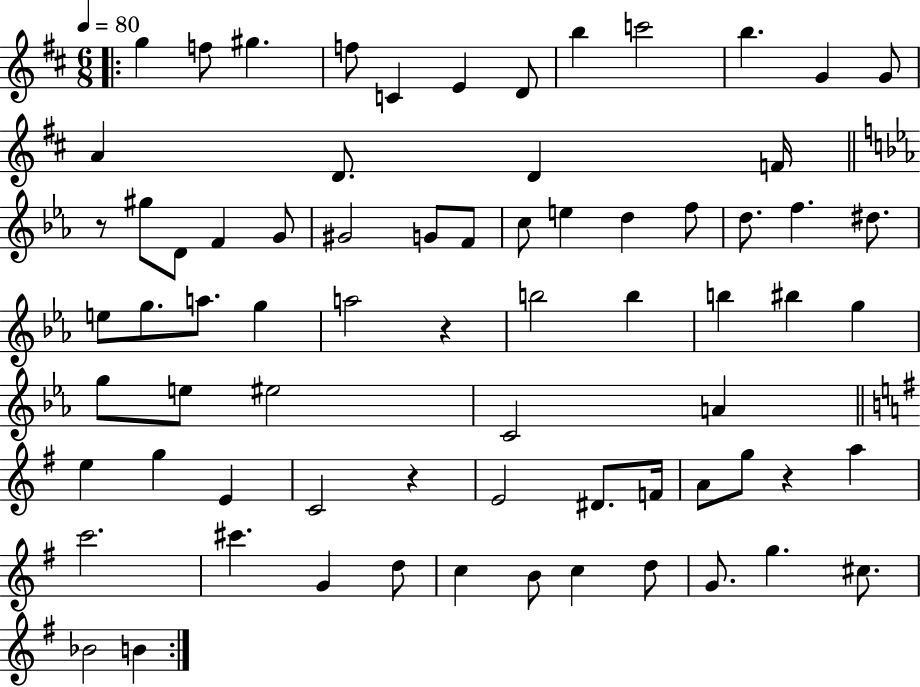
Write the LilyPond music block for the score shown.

{
  \clef treble
  \numericTimeSignature
  \time 6/8
  \key d \major
  \tempo 4 = 80
  \repeat volta 2 { \bar ".|:" g''4 f''8 gis''4. | f''8 c'4 e'4 d'8 | b''4 c'''2 | b''4. g'4 g'8 | \break a'4 d'8. d'4 f'16 | \bar "||" \break \key c \minor r8 gis''8 d'8 f'4 g'8 | gis'2 g'8 f'8 | c''8 e''4 d''4 f''8 | d''8. f''4. dis''8. | \break e''8 g''8. a''8. g''4 | a''2 r4 | b''2 b''4 | b''4 bis''4 g''4 | \break g''8 e''8 eis''2 | c'2 a'4 | \bar "||" \break \key g \major e''4 g''4 e'4 | c'2 r4 | e'2 dis'8. f'16 | a'8 g''8 r4 a''4 | \break c'''2. | cis'''4. g'4 d''8 | c''4 b'8 c''4 d''8 | g'8. g''4. cis''8. | \break bes'2 b'4 | }
}